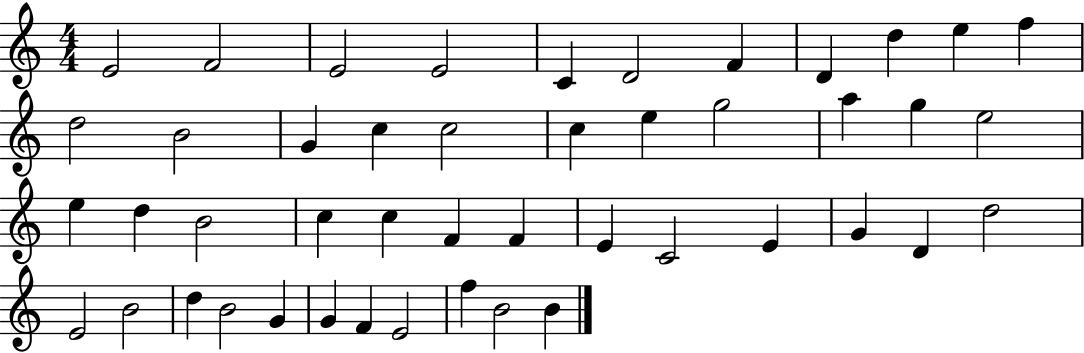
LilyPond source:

{
  \clef treble
  \numericTimeSignature
  \time 4/4
  \key c \major
  e'2 f'2 | e'2 e'2 | c'4 d'2 f'4 | d'4 d''4 e''4 f''4 | \break d''2 b'2 | g'4 c''4 c''2 | c''4 e''4 g''2 | a''4 g''4 e''2 | \break e''4 d''4 b'2 | c''4 c''4 f'4 f'4 | e'4 c'2 e'4 | g'4 d'4 d''2 | \break e'2 b'2 | d''4 b'2 g'4 | g'4 f'4 e'2 | f''4 b'2 b'4 | \break \bar "|."
}